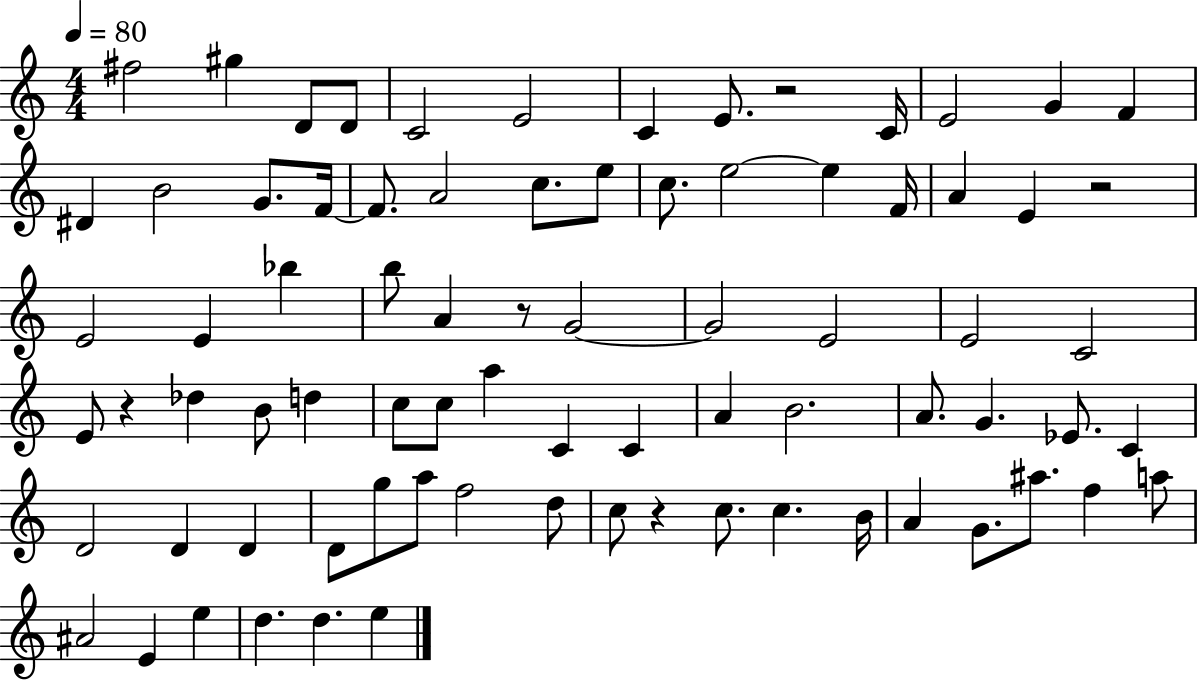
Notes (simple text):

F#5/h G#5/q D4/e D4/e C4/h E4/h C4/q E4/e. R/h C4/s E4/h G4/q F4/q D#4/q B4/h G4/e. F4/s F4/e. A4/h C5/e. E5/e C5/e. E5/h E5/q F4/s A4/q E4/q R/h E4/h E4/q Bb5/q B5/e A4/q R/e G4/h G4/h E4/h E4/h C4/h E4/e R/q Db5/q B4/e D5/q C5/e C5/e A5/q C4/q C4/q A4/q B4/h. A4/e. G4/q. Eb4/e. C4/q D4/h D4/q D4/q D4/e G5/e A5/e F5/h D5/e C5/e R/q C5/e. C5/q. B4/s A4/q G4/e. A#5/e. F5/q A5/e A#4/h E4/q E5/q D5/q. D5/q. E5/q